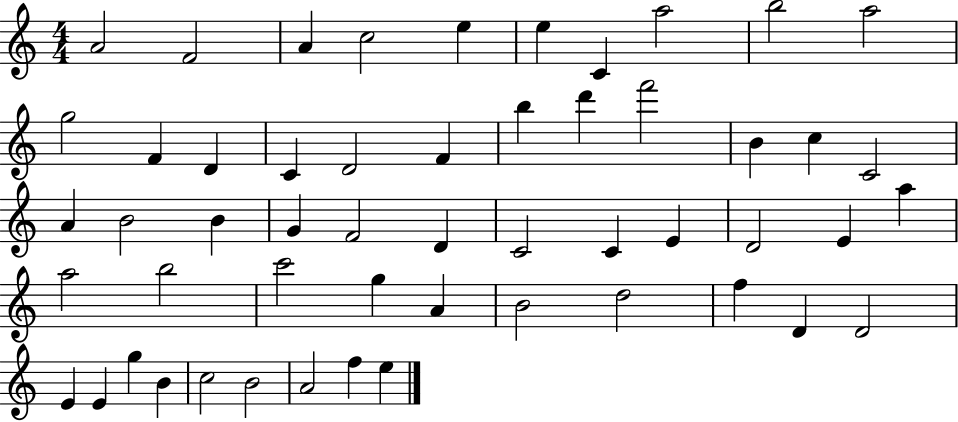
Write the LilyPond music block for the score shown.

{
  \clef treble
  \numericTimeSignature
  \time 4/4
  \key c \major
  a'2 f'2 | a'4 c''2 e''4 | e''4 c'4 a''2 | b''2 a''2 | \break g''2 f'4 d'4 | c'4 d'2 f'4 | b''4 d'''4 f'''2 | b'4 c''4 c'2 | \break a'4 b'2 b'4 | g'4 f'2 d'4 | c'2 c'4 e'4 | d'2 e'4 a''4 | \break a''2 b''2 | c'''2 g''4 a'4 | b'2 d''2 | f''4 d'4 d'2 | \break e'4 e'4 g''4 b'4 | c''2 b'2 | a'2 f''4 e''4 | \bar "|."
}